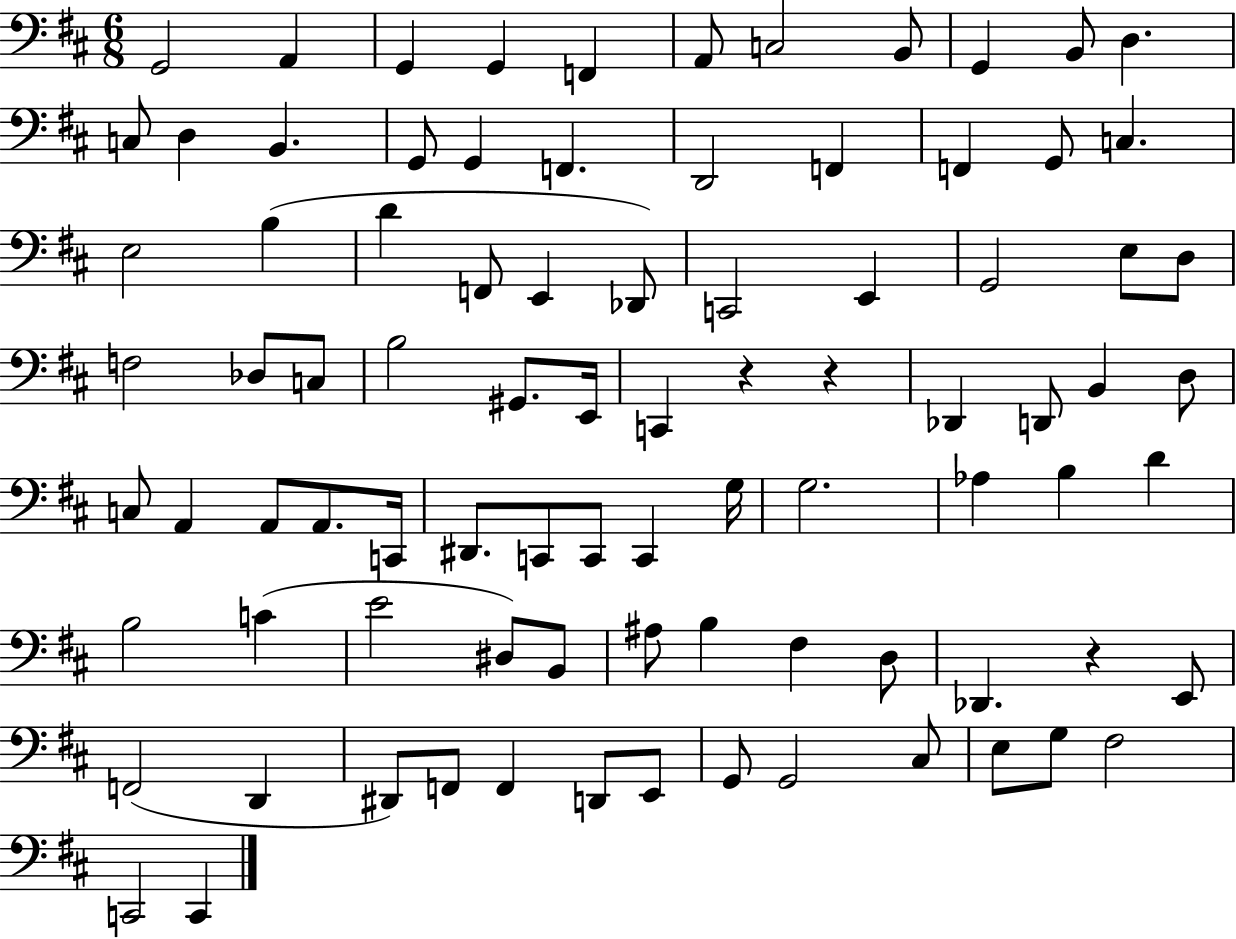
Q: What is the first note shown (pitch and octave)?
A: G2